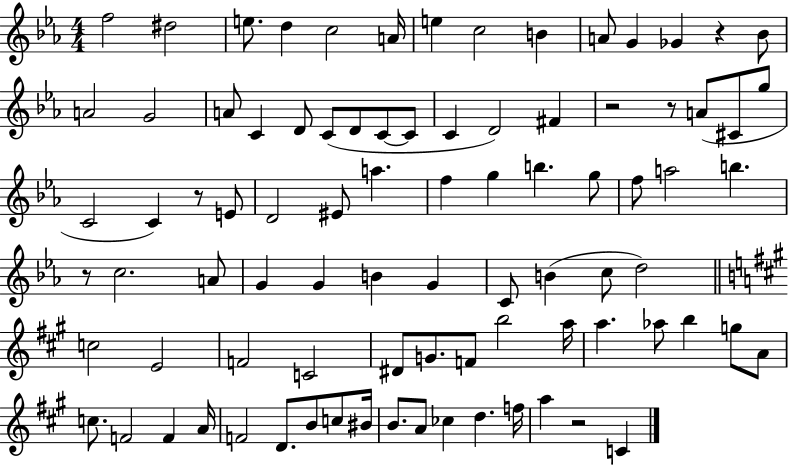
F5/h D#5/h E5/e. D5/q C5/h A4/s E5/q C5/h B4/q A4/e G4/q Gb4/q R/q Bb4/e A4/h G4/h A4/e C4/q D4/e C4/e D4/e C4/e C4/e C4/q D4/h F#4/q R/h R/e A4/e C#4/e G5/e C4/h C4/q R/e E4/e D4/h E#4/e A5/q. F5/q G5/q B5/q. G5/e F5/e A5/h B5/q. R/e C5/h. A4/e G4/q G4/q B4/q G4/q C4/e B4/q C5/e D5/h C5/h E4/h F4/h C4/h D#4/e G4/e. F4/e B5/h A5/s A5/q. Ab5/e B5/q G5/e A4/e C5/e. F4/h F4/q A4/s F4/h D4/e. B4/e C5/e B#4/s B4/e. A4/e Cb5/q D5/q. F5/s A5/q R/h C4/q